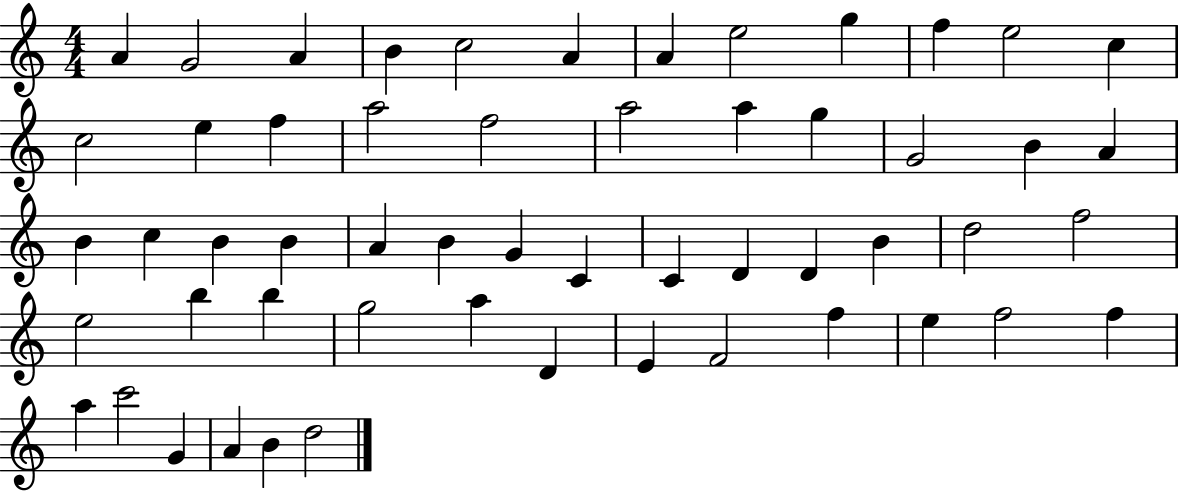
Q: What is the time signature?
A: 4/4